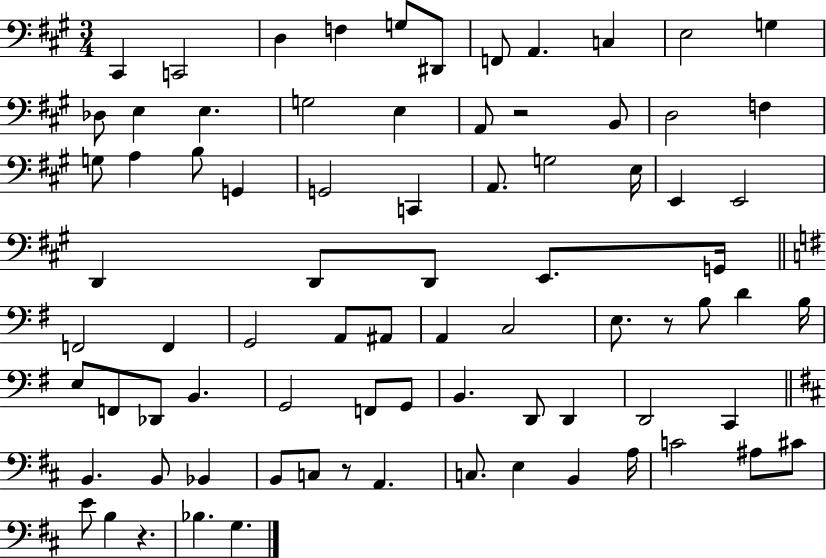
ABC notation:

X:1
T:
M:3/4
L:1/8
K:A clef=bass
C,,2 =C,,4 | D,2 =F,2 =G, ^D,, | =F,, A,,3 =C,2 | E,4 =G,2 |
_D, E,2 E,3 | =G,4 E,2 | A,, z4 B,, | D,4 =F,2 |
=G, A,2 B, =G,,2 | =G,,4 =C,,2 | A,,3/2 =G,4 E,/2 | E,,2 E,,4 |
D,,2 D,, D,, E,,3/2 =G,,/2 ||
K:G clef=bass
=F,,4 =F,,2 | G,,4 A,, ^A,, | A,,2 C,4 | E,3/2 z B, D2 B,/2 |
E, =F,, _D,, B,,3 | G,,4 =F,, G,, | B,,3 D,, D,,2 | D,,4 C,,2 ||
K:D clef=bass
B,,3 B,, _B,,2 | B,, =C, z A,,3 | =C,3/2 E,2 B,,2 A,/2 | =C4 ^A, ^C |
E B,2 z3 | _B,3 G,3 |]